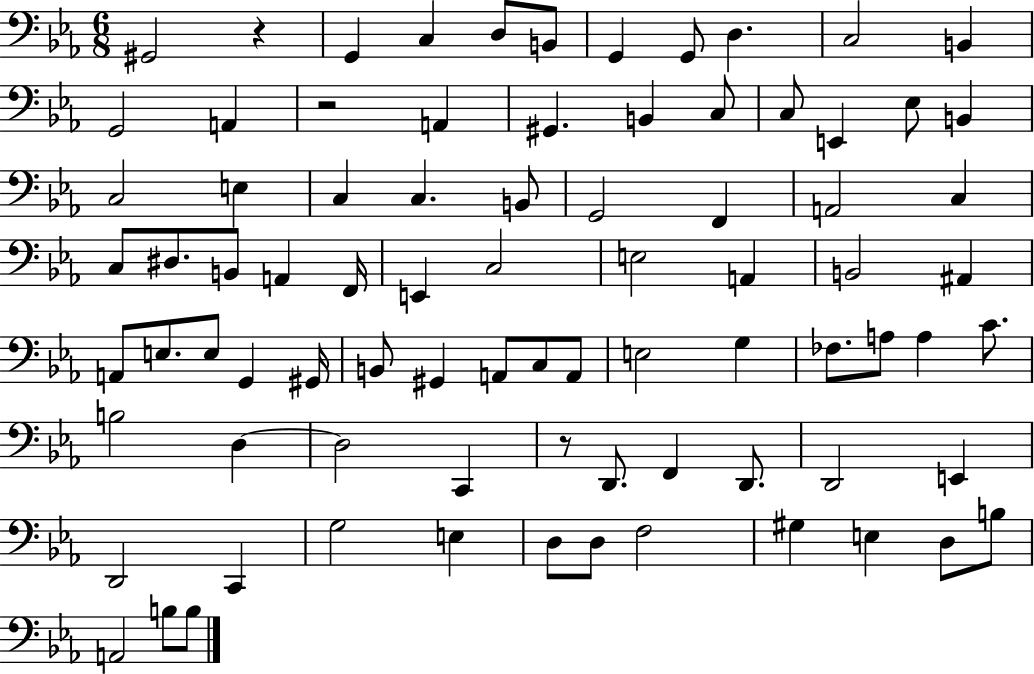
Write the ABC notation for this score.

X:1
T:
M:6/8
L:1/8
K:Eb clef=bass
^G,,4 z2 | G,,2 C,2 D, =B,, | G,,2 G,, D,3 | C,4 =B,,2 |
G,,4 =A,,2 | z4 =A,,2 | ^G,,3 =B,,2 C, | C, =E,,2 _E, =B,,2 |
C,4 =E,2 | C,2 C,3 =B,, | G,,4 F,,2 | =A,,4 C,2 |
C, ^D,3/2 =B,, =A,,2 F,,/2 | =E,,2 C,4 | =E,4 =A,,2 | =B,,4 ^A,,2 |
=A,, =E,3/2 =E, G,,2 ^G,,/2 | =B,, ^G,,2 =A,, C, =A,, | =E,4 G,2 | _F,3/2 =A, =A,2 C3/2 |
=B,4 D,2- | D,4 C,,2 | z D,,3/2 F,,2 D,,3/2 | D,,4 =E,,2 |
D,,4 C,,2 | G,4 =E,2 | D, D, F,4 | ^G,2 =E,2 D, =B, |
=A,,4 =B, =B, |]